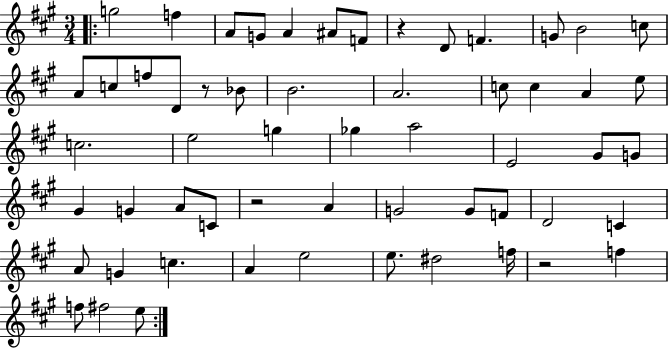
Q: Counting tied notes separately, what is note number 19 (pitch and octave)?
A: A4